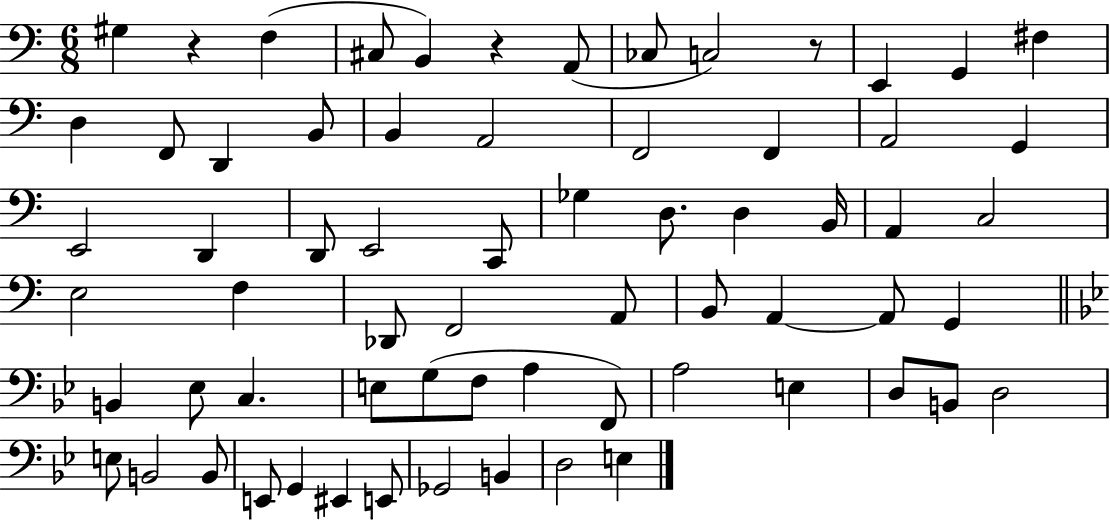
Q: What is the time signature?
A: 6/8